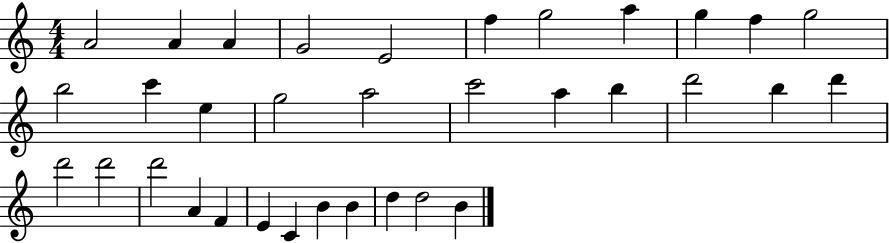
X:1
T:
M:4/4
L:1/8
K:C
A4 A2 A2 | G4 E4 | f2 g4 a2 | g2 f2 g4 |
b4 c'2 e2 | g4 a4 | c'4 a2 b2 | d'4 b2 d'2 |
d'4 d'4 | d'4 A2 F2 | E2 C2 B2 B2 | d2 d4 B2 |]